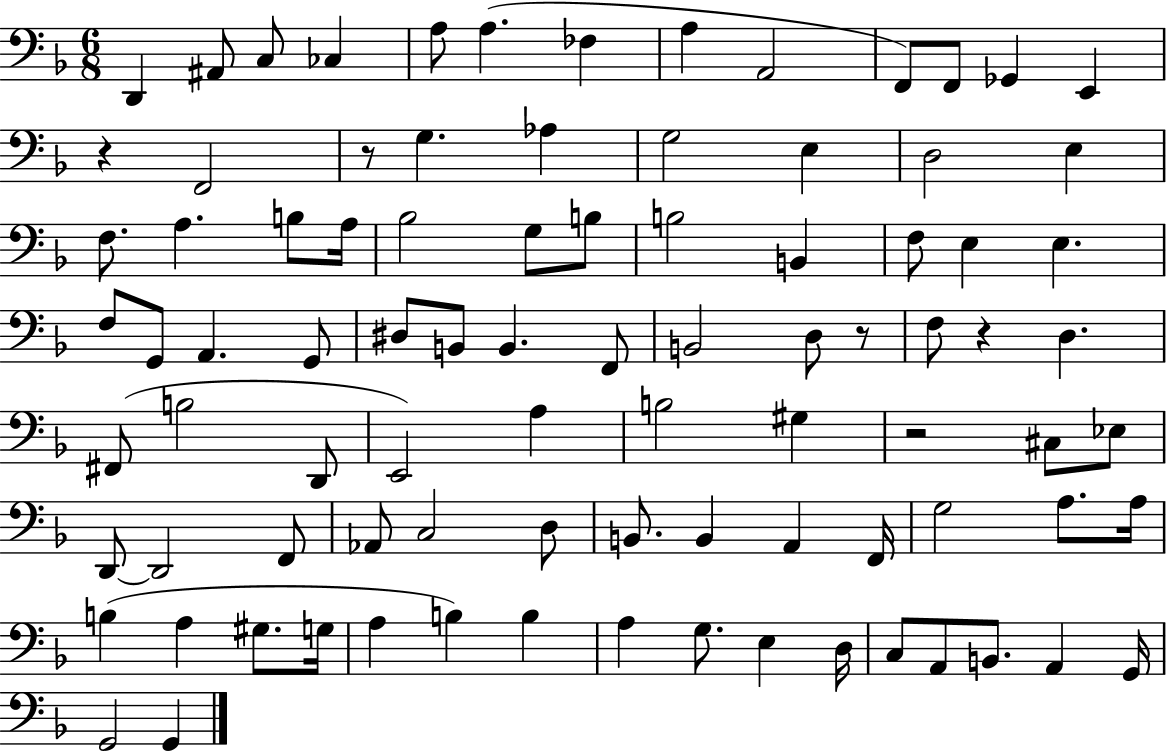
D2/q A#2/e C3/e Cb3/q A3/e A3/q. Fb3/q A3/q A2/h F2/e F2/e Gb2/q E2/q R/q F2/h R/e G3/q. Ab3/q G3/h E3/q D3/h E3/q F3/e. A3/q. B3/e A3/s Bb3/h G3/e B3/e B3/h B2/q F3/e E3/q E3/q. F3/e G2/e A2/q. G2/e D#3/e B2/e B2/q. F2/e B2/h D3/e R/e F3/e R/q D3/q. F#2/e B3/h D2/e E2/h A3/q B3/h G#3/q R/h C#3/e Eb3/e D2/e D2/h F2/e Ab2/e C3/h D3/e B2/e. B2/q A2/q F2/s G3/h A3/e. A3/s B3/q A3/q G#3/e. G3/s A3/q B3/q B3/q A3/q G3/e. E3/q D3/s C3/e A2/e B2/e. A2/q G2/s G2/h G2/q